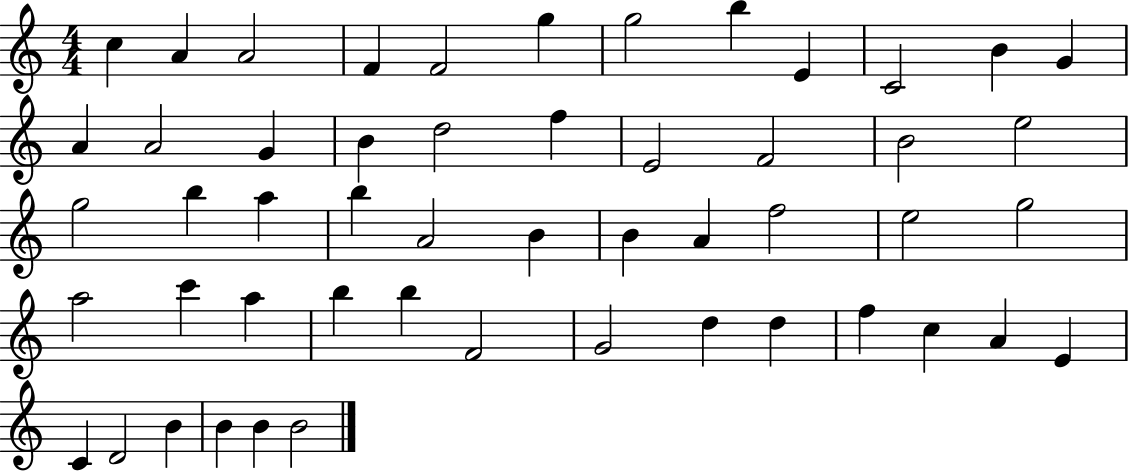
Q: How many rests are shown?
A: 0